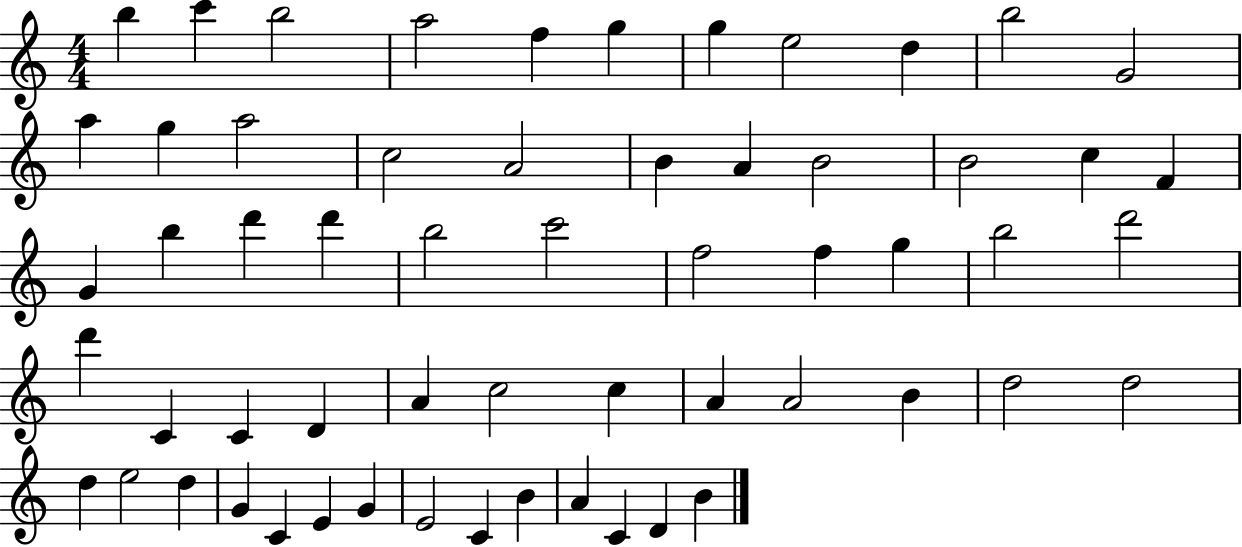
X:1
T:
M:4/4
L:1/8
K:C
b2 c'2 b4 | a4 f2 g2 | g2 e4 d2 | b4 G4 |
a2 g2 a4 | c4 A4 | B2 A2 B4 | B4 c2 F2 |
G2 b2 d'2 d'2 | b4 c'4 | f4 f2 g2 | b4 d'4 |
d'2 C2 C2 D2 | A2 c4 c2 | A2 A4 B2 | d4 d4 |
d2 e4 d2 | G2 C2 E2 G2 | E4 C2 B2 | A2 C2 D2 B2 |]